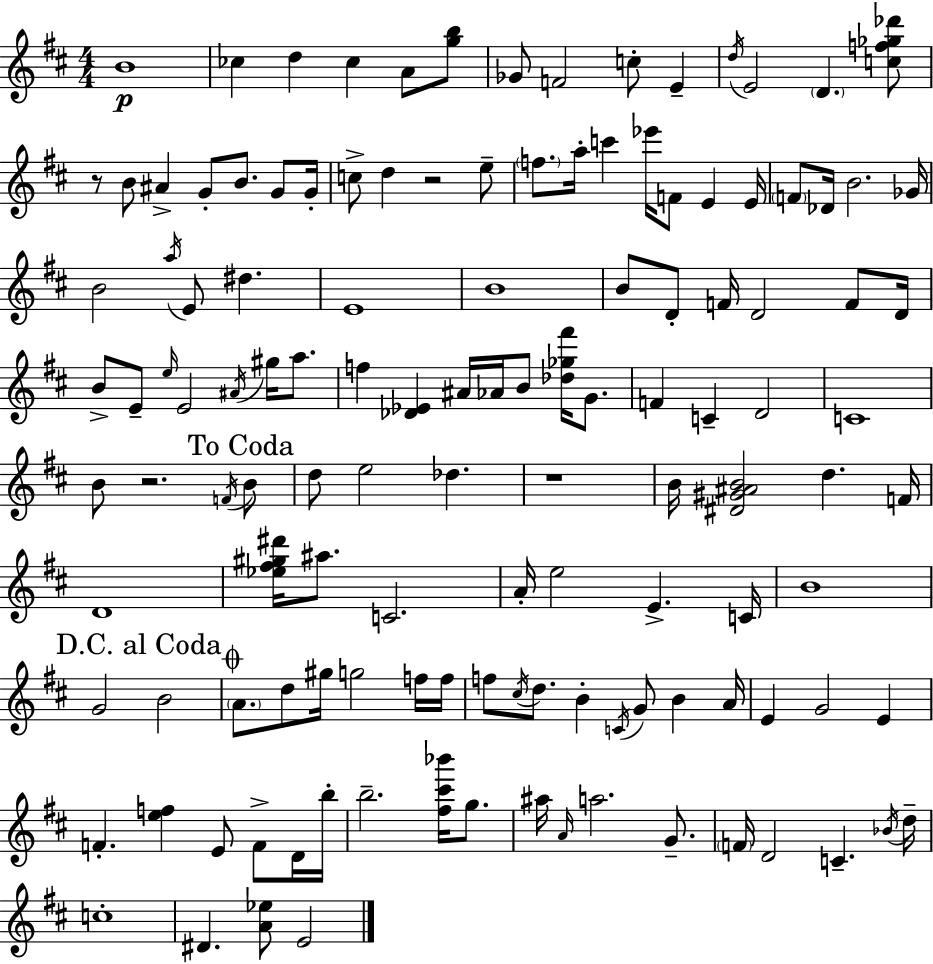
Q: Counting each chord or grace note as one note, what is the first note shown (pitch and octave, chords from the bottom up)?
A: B4